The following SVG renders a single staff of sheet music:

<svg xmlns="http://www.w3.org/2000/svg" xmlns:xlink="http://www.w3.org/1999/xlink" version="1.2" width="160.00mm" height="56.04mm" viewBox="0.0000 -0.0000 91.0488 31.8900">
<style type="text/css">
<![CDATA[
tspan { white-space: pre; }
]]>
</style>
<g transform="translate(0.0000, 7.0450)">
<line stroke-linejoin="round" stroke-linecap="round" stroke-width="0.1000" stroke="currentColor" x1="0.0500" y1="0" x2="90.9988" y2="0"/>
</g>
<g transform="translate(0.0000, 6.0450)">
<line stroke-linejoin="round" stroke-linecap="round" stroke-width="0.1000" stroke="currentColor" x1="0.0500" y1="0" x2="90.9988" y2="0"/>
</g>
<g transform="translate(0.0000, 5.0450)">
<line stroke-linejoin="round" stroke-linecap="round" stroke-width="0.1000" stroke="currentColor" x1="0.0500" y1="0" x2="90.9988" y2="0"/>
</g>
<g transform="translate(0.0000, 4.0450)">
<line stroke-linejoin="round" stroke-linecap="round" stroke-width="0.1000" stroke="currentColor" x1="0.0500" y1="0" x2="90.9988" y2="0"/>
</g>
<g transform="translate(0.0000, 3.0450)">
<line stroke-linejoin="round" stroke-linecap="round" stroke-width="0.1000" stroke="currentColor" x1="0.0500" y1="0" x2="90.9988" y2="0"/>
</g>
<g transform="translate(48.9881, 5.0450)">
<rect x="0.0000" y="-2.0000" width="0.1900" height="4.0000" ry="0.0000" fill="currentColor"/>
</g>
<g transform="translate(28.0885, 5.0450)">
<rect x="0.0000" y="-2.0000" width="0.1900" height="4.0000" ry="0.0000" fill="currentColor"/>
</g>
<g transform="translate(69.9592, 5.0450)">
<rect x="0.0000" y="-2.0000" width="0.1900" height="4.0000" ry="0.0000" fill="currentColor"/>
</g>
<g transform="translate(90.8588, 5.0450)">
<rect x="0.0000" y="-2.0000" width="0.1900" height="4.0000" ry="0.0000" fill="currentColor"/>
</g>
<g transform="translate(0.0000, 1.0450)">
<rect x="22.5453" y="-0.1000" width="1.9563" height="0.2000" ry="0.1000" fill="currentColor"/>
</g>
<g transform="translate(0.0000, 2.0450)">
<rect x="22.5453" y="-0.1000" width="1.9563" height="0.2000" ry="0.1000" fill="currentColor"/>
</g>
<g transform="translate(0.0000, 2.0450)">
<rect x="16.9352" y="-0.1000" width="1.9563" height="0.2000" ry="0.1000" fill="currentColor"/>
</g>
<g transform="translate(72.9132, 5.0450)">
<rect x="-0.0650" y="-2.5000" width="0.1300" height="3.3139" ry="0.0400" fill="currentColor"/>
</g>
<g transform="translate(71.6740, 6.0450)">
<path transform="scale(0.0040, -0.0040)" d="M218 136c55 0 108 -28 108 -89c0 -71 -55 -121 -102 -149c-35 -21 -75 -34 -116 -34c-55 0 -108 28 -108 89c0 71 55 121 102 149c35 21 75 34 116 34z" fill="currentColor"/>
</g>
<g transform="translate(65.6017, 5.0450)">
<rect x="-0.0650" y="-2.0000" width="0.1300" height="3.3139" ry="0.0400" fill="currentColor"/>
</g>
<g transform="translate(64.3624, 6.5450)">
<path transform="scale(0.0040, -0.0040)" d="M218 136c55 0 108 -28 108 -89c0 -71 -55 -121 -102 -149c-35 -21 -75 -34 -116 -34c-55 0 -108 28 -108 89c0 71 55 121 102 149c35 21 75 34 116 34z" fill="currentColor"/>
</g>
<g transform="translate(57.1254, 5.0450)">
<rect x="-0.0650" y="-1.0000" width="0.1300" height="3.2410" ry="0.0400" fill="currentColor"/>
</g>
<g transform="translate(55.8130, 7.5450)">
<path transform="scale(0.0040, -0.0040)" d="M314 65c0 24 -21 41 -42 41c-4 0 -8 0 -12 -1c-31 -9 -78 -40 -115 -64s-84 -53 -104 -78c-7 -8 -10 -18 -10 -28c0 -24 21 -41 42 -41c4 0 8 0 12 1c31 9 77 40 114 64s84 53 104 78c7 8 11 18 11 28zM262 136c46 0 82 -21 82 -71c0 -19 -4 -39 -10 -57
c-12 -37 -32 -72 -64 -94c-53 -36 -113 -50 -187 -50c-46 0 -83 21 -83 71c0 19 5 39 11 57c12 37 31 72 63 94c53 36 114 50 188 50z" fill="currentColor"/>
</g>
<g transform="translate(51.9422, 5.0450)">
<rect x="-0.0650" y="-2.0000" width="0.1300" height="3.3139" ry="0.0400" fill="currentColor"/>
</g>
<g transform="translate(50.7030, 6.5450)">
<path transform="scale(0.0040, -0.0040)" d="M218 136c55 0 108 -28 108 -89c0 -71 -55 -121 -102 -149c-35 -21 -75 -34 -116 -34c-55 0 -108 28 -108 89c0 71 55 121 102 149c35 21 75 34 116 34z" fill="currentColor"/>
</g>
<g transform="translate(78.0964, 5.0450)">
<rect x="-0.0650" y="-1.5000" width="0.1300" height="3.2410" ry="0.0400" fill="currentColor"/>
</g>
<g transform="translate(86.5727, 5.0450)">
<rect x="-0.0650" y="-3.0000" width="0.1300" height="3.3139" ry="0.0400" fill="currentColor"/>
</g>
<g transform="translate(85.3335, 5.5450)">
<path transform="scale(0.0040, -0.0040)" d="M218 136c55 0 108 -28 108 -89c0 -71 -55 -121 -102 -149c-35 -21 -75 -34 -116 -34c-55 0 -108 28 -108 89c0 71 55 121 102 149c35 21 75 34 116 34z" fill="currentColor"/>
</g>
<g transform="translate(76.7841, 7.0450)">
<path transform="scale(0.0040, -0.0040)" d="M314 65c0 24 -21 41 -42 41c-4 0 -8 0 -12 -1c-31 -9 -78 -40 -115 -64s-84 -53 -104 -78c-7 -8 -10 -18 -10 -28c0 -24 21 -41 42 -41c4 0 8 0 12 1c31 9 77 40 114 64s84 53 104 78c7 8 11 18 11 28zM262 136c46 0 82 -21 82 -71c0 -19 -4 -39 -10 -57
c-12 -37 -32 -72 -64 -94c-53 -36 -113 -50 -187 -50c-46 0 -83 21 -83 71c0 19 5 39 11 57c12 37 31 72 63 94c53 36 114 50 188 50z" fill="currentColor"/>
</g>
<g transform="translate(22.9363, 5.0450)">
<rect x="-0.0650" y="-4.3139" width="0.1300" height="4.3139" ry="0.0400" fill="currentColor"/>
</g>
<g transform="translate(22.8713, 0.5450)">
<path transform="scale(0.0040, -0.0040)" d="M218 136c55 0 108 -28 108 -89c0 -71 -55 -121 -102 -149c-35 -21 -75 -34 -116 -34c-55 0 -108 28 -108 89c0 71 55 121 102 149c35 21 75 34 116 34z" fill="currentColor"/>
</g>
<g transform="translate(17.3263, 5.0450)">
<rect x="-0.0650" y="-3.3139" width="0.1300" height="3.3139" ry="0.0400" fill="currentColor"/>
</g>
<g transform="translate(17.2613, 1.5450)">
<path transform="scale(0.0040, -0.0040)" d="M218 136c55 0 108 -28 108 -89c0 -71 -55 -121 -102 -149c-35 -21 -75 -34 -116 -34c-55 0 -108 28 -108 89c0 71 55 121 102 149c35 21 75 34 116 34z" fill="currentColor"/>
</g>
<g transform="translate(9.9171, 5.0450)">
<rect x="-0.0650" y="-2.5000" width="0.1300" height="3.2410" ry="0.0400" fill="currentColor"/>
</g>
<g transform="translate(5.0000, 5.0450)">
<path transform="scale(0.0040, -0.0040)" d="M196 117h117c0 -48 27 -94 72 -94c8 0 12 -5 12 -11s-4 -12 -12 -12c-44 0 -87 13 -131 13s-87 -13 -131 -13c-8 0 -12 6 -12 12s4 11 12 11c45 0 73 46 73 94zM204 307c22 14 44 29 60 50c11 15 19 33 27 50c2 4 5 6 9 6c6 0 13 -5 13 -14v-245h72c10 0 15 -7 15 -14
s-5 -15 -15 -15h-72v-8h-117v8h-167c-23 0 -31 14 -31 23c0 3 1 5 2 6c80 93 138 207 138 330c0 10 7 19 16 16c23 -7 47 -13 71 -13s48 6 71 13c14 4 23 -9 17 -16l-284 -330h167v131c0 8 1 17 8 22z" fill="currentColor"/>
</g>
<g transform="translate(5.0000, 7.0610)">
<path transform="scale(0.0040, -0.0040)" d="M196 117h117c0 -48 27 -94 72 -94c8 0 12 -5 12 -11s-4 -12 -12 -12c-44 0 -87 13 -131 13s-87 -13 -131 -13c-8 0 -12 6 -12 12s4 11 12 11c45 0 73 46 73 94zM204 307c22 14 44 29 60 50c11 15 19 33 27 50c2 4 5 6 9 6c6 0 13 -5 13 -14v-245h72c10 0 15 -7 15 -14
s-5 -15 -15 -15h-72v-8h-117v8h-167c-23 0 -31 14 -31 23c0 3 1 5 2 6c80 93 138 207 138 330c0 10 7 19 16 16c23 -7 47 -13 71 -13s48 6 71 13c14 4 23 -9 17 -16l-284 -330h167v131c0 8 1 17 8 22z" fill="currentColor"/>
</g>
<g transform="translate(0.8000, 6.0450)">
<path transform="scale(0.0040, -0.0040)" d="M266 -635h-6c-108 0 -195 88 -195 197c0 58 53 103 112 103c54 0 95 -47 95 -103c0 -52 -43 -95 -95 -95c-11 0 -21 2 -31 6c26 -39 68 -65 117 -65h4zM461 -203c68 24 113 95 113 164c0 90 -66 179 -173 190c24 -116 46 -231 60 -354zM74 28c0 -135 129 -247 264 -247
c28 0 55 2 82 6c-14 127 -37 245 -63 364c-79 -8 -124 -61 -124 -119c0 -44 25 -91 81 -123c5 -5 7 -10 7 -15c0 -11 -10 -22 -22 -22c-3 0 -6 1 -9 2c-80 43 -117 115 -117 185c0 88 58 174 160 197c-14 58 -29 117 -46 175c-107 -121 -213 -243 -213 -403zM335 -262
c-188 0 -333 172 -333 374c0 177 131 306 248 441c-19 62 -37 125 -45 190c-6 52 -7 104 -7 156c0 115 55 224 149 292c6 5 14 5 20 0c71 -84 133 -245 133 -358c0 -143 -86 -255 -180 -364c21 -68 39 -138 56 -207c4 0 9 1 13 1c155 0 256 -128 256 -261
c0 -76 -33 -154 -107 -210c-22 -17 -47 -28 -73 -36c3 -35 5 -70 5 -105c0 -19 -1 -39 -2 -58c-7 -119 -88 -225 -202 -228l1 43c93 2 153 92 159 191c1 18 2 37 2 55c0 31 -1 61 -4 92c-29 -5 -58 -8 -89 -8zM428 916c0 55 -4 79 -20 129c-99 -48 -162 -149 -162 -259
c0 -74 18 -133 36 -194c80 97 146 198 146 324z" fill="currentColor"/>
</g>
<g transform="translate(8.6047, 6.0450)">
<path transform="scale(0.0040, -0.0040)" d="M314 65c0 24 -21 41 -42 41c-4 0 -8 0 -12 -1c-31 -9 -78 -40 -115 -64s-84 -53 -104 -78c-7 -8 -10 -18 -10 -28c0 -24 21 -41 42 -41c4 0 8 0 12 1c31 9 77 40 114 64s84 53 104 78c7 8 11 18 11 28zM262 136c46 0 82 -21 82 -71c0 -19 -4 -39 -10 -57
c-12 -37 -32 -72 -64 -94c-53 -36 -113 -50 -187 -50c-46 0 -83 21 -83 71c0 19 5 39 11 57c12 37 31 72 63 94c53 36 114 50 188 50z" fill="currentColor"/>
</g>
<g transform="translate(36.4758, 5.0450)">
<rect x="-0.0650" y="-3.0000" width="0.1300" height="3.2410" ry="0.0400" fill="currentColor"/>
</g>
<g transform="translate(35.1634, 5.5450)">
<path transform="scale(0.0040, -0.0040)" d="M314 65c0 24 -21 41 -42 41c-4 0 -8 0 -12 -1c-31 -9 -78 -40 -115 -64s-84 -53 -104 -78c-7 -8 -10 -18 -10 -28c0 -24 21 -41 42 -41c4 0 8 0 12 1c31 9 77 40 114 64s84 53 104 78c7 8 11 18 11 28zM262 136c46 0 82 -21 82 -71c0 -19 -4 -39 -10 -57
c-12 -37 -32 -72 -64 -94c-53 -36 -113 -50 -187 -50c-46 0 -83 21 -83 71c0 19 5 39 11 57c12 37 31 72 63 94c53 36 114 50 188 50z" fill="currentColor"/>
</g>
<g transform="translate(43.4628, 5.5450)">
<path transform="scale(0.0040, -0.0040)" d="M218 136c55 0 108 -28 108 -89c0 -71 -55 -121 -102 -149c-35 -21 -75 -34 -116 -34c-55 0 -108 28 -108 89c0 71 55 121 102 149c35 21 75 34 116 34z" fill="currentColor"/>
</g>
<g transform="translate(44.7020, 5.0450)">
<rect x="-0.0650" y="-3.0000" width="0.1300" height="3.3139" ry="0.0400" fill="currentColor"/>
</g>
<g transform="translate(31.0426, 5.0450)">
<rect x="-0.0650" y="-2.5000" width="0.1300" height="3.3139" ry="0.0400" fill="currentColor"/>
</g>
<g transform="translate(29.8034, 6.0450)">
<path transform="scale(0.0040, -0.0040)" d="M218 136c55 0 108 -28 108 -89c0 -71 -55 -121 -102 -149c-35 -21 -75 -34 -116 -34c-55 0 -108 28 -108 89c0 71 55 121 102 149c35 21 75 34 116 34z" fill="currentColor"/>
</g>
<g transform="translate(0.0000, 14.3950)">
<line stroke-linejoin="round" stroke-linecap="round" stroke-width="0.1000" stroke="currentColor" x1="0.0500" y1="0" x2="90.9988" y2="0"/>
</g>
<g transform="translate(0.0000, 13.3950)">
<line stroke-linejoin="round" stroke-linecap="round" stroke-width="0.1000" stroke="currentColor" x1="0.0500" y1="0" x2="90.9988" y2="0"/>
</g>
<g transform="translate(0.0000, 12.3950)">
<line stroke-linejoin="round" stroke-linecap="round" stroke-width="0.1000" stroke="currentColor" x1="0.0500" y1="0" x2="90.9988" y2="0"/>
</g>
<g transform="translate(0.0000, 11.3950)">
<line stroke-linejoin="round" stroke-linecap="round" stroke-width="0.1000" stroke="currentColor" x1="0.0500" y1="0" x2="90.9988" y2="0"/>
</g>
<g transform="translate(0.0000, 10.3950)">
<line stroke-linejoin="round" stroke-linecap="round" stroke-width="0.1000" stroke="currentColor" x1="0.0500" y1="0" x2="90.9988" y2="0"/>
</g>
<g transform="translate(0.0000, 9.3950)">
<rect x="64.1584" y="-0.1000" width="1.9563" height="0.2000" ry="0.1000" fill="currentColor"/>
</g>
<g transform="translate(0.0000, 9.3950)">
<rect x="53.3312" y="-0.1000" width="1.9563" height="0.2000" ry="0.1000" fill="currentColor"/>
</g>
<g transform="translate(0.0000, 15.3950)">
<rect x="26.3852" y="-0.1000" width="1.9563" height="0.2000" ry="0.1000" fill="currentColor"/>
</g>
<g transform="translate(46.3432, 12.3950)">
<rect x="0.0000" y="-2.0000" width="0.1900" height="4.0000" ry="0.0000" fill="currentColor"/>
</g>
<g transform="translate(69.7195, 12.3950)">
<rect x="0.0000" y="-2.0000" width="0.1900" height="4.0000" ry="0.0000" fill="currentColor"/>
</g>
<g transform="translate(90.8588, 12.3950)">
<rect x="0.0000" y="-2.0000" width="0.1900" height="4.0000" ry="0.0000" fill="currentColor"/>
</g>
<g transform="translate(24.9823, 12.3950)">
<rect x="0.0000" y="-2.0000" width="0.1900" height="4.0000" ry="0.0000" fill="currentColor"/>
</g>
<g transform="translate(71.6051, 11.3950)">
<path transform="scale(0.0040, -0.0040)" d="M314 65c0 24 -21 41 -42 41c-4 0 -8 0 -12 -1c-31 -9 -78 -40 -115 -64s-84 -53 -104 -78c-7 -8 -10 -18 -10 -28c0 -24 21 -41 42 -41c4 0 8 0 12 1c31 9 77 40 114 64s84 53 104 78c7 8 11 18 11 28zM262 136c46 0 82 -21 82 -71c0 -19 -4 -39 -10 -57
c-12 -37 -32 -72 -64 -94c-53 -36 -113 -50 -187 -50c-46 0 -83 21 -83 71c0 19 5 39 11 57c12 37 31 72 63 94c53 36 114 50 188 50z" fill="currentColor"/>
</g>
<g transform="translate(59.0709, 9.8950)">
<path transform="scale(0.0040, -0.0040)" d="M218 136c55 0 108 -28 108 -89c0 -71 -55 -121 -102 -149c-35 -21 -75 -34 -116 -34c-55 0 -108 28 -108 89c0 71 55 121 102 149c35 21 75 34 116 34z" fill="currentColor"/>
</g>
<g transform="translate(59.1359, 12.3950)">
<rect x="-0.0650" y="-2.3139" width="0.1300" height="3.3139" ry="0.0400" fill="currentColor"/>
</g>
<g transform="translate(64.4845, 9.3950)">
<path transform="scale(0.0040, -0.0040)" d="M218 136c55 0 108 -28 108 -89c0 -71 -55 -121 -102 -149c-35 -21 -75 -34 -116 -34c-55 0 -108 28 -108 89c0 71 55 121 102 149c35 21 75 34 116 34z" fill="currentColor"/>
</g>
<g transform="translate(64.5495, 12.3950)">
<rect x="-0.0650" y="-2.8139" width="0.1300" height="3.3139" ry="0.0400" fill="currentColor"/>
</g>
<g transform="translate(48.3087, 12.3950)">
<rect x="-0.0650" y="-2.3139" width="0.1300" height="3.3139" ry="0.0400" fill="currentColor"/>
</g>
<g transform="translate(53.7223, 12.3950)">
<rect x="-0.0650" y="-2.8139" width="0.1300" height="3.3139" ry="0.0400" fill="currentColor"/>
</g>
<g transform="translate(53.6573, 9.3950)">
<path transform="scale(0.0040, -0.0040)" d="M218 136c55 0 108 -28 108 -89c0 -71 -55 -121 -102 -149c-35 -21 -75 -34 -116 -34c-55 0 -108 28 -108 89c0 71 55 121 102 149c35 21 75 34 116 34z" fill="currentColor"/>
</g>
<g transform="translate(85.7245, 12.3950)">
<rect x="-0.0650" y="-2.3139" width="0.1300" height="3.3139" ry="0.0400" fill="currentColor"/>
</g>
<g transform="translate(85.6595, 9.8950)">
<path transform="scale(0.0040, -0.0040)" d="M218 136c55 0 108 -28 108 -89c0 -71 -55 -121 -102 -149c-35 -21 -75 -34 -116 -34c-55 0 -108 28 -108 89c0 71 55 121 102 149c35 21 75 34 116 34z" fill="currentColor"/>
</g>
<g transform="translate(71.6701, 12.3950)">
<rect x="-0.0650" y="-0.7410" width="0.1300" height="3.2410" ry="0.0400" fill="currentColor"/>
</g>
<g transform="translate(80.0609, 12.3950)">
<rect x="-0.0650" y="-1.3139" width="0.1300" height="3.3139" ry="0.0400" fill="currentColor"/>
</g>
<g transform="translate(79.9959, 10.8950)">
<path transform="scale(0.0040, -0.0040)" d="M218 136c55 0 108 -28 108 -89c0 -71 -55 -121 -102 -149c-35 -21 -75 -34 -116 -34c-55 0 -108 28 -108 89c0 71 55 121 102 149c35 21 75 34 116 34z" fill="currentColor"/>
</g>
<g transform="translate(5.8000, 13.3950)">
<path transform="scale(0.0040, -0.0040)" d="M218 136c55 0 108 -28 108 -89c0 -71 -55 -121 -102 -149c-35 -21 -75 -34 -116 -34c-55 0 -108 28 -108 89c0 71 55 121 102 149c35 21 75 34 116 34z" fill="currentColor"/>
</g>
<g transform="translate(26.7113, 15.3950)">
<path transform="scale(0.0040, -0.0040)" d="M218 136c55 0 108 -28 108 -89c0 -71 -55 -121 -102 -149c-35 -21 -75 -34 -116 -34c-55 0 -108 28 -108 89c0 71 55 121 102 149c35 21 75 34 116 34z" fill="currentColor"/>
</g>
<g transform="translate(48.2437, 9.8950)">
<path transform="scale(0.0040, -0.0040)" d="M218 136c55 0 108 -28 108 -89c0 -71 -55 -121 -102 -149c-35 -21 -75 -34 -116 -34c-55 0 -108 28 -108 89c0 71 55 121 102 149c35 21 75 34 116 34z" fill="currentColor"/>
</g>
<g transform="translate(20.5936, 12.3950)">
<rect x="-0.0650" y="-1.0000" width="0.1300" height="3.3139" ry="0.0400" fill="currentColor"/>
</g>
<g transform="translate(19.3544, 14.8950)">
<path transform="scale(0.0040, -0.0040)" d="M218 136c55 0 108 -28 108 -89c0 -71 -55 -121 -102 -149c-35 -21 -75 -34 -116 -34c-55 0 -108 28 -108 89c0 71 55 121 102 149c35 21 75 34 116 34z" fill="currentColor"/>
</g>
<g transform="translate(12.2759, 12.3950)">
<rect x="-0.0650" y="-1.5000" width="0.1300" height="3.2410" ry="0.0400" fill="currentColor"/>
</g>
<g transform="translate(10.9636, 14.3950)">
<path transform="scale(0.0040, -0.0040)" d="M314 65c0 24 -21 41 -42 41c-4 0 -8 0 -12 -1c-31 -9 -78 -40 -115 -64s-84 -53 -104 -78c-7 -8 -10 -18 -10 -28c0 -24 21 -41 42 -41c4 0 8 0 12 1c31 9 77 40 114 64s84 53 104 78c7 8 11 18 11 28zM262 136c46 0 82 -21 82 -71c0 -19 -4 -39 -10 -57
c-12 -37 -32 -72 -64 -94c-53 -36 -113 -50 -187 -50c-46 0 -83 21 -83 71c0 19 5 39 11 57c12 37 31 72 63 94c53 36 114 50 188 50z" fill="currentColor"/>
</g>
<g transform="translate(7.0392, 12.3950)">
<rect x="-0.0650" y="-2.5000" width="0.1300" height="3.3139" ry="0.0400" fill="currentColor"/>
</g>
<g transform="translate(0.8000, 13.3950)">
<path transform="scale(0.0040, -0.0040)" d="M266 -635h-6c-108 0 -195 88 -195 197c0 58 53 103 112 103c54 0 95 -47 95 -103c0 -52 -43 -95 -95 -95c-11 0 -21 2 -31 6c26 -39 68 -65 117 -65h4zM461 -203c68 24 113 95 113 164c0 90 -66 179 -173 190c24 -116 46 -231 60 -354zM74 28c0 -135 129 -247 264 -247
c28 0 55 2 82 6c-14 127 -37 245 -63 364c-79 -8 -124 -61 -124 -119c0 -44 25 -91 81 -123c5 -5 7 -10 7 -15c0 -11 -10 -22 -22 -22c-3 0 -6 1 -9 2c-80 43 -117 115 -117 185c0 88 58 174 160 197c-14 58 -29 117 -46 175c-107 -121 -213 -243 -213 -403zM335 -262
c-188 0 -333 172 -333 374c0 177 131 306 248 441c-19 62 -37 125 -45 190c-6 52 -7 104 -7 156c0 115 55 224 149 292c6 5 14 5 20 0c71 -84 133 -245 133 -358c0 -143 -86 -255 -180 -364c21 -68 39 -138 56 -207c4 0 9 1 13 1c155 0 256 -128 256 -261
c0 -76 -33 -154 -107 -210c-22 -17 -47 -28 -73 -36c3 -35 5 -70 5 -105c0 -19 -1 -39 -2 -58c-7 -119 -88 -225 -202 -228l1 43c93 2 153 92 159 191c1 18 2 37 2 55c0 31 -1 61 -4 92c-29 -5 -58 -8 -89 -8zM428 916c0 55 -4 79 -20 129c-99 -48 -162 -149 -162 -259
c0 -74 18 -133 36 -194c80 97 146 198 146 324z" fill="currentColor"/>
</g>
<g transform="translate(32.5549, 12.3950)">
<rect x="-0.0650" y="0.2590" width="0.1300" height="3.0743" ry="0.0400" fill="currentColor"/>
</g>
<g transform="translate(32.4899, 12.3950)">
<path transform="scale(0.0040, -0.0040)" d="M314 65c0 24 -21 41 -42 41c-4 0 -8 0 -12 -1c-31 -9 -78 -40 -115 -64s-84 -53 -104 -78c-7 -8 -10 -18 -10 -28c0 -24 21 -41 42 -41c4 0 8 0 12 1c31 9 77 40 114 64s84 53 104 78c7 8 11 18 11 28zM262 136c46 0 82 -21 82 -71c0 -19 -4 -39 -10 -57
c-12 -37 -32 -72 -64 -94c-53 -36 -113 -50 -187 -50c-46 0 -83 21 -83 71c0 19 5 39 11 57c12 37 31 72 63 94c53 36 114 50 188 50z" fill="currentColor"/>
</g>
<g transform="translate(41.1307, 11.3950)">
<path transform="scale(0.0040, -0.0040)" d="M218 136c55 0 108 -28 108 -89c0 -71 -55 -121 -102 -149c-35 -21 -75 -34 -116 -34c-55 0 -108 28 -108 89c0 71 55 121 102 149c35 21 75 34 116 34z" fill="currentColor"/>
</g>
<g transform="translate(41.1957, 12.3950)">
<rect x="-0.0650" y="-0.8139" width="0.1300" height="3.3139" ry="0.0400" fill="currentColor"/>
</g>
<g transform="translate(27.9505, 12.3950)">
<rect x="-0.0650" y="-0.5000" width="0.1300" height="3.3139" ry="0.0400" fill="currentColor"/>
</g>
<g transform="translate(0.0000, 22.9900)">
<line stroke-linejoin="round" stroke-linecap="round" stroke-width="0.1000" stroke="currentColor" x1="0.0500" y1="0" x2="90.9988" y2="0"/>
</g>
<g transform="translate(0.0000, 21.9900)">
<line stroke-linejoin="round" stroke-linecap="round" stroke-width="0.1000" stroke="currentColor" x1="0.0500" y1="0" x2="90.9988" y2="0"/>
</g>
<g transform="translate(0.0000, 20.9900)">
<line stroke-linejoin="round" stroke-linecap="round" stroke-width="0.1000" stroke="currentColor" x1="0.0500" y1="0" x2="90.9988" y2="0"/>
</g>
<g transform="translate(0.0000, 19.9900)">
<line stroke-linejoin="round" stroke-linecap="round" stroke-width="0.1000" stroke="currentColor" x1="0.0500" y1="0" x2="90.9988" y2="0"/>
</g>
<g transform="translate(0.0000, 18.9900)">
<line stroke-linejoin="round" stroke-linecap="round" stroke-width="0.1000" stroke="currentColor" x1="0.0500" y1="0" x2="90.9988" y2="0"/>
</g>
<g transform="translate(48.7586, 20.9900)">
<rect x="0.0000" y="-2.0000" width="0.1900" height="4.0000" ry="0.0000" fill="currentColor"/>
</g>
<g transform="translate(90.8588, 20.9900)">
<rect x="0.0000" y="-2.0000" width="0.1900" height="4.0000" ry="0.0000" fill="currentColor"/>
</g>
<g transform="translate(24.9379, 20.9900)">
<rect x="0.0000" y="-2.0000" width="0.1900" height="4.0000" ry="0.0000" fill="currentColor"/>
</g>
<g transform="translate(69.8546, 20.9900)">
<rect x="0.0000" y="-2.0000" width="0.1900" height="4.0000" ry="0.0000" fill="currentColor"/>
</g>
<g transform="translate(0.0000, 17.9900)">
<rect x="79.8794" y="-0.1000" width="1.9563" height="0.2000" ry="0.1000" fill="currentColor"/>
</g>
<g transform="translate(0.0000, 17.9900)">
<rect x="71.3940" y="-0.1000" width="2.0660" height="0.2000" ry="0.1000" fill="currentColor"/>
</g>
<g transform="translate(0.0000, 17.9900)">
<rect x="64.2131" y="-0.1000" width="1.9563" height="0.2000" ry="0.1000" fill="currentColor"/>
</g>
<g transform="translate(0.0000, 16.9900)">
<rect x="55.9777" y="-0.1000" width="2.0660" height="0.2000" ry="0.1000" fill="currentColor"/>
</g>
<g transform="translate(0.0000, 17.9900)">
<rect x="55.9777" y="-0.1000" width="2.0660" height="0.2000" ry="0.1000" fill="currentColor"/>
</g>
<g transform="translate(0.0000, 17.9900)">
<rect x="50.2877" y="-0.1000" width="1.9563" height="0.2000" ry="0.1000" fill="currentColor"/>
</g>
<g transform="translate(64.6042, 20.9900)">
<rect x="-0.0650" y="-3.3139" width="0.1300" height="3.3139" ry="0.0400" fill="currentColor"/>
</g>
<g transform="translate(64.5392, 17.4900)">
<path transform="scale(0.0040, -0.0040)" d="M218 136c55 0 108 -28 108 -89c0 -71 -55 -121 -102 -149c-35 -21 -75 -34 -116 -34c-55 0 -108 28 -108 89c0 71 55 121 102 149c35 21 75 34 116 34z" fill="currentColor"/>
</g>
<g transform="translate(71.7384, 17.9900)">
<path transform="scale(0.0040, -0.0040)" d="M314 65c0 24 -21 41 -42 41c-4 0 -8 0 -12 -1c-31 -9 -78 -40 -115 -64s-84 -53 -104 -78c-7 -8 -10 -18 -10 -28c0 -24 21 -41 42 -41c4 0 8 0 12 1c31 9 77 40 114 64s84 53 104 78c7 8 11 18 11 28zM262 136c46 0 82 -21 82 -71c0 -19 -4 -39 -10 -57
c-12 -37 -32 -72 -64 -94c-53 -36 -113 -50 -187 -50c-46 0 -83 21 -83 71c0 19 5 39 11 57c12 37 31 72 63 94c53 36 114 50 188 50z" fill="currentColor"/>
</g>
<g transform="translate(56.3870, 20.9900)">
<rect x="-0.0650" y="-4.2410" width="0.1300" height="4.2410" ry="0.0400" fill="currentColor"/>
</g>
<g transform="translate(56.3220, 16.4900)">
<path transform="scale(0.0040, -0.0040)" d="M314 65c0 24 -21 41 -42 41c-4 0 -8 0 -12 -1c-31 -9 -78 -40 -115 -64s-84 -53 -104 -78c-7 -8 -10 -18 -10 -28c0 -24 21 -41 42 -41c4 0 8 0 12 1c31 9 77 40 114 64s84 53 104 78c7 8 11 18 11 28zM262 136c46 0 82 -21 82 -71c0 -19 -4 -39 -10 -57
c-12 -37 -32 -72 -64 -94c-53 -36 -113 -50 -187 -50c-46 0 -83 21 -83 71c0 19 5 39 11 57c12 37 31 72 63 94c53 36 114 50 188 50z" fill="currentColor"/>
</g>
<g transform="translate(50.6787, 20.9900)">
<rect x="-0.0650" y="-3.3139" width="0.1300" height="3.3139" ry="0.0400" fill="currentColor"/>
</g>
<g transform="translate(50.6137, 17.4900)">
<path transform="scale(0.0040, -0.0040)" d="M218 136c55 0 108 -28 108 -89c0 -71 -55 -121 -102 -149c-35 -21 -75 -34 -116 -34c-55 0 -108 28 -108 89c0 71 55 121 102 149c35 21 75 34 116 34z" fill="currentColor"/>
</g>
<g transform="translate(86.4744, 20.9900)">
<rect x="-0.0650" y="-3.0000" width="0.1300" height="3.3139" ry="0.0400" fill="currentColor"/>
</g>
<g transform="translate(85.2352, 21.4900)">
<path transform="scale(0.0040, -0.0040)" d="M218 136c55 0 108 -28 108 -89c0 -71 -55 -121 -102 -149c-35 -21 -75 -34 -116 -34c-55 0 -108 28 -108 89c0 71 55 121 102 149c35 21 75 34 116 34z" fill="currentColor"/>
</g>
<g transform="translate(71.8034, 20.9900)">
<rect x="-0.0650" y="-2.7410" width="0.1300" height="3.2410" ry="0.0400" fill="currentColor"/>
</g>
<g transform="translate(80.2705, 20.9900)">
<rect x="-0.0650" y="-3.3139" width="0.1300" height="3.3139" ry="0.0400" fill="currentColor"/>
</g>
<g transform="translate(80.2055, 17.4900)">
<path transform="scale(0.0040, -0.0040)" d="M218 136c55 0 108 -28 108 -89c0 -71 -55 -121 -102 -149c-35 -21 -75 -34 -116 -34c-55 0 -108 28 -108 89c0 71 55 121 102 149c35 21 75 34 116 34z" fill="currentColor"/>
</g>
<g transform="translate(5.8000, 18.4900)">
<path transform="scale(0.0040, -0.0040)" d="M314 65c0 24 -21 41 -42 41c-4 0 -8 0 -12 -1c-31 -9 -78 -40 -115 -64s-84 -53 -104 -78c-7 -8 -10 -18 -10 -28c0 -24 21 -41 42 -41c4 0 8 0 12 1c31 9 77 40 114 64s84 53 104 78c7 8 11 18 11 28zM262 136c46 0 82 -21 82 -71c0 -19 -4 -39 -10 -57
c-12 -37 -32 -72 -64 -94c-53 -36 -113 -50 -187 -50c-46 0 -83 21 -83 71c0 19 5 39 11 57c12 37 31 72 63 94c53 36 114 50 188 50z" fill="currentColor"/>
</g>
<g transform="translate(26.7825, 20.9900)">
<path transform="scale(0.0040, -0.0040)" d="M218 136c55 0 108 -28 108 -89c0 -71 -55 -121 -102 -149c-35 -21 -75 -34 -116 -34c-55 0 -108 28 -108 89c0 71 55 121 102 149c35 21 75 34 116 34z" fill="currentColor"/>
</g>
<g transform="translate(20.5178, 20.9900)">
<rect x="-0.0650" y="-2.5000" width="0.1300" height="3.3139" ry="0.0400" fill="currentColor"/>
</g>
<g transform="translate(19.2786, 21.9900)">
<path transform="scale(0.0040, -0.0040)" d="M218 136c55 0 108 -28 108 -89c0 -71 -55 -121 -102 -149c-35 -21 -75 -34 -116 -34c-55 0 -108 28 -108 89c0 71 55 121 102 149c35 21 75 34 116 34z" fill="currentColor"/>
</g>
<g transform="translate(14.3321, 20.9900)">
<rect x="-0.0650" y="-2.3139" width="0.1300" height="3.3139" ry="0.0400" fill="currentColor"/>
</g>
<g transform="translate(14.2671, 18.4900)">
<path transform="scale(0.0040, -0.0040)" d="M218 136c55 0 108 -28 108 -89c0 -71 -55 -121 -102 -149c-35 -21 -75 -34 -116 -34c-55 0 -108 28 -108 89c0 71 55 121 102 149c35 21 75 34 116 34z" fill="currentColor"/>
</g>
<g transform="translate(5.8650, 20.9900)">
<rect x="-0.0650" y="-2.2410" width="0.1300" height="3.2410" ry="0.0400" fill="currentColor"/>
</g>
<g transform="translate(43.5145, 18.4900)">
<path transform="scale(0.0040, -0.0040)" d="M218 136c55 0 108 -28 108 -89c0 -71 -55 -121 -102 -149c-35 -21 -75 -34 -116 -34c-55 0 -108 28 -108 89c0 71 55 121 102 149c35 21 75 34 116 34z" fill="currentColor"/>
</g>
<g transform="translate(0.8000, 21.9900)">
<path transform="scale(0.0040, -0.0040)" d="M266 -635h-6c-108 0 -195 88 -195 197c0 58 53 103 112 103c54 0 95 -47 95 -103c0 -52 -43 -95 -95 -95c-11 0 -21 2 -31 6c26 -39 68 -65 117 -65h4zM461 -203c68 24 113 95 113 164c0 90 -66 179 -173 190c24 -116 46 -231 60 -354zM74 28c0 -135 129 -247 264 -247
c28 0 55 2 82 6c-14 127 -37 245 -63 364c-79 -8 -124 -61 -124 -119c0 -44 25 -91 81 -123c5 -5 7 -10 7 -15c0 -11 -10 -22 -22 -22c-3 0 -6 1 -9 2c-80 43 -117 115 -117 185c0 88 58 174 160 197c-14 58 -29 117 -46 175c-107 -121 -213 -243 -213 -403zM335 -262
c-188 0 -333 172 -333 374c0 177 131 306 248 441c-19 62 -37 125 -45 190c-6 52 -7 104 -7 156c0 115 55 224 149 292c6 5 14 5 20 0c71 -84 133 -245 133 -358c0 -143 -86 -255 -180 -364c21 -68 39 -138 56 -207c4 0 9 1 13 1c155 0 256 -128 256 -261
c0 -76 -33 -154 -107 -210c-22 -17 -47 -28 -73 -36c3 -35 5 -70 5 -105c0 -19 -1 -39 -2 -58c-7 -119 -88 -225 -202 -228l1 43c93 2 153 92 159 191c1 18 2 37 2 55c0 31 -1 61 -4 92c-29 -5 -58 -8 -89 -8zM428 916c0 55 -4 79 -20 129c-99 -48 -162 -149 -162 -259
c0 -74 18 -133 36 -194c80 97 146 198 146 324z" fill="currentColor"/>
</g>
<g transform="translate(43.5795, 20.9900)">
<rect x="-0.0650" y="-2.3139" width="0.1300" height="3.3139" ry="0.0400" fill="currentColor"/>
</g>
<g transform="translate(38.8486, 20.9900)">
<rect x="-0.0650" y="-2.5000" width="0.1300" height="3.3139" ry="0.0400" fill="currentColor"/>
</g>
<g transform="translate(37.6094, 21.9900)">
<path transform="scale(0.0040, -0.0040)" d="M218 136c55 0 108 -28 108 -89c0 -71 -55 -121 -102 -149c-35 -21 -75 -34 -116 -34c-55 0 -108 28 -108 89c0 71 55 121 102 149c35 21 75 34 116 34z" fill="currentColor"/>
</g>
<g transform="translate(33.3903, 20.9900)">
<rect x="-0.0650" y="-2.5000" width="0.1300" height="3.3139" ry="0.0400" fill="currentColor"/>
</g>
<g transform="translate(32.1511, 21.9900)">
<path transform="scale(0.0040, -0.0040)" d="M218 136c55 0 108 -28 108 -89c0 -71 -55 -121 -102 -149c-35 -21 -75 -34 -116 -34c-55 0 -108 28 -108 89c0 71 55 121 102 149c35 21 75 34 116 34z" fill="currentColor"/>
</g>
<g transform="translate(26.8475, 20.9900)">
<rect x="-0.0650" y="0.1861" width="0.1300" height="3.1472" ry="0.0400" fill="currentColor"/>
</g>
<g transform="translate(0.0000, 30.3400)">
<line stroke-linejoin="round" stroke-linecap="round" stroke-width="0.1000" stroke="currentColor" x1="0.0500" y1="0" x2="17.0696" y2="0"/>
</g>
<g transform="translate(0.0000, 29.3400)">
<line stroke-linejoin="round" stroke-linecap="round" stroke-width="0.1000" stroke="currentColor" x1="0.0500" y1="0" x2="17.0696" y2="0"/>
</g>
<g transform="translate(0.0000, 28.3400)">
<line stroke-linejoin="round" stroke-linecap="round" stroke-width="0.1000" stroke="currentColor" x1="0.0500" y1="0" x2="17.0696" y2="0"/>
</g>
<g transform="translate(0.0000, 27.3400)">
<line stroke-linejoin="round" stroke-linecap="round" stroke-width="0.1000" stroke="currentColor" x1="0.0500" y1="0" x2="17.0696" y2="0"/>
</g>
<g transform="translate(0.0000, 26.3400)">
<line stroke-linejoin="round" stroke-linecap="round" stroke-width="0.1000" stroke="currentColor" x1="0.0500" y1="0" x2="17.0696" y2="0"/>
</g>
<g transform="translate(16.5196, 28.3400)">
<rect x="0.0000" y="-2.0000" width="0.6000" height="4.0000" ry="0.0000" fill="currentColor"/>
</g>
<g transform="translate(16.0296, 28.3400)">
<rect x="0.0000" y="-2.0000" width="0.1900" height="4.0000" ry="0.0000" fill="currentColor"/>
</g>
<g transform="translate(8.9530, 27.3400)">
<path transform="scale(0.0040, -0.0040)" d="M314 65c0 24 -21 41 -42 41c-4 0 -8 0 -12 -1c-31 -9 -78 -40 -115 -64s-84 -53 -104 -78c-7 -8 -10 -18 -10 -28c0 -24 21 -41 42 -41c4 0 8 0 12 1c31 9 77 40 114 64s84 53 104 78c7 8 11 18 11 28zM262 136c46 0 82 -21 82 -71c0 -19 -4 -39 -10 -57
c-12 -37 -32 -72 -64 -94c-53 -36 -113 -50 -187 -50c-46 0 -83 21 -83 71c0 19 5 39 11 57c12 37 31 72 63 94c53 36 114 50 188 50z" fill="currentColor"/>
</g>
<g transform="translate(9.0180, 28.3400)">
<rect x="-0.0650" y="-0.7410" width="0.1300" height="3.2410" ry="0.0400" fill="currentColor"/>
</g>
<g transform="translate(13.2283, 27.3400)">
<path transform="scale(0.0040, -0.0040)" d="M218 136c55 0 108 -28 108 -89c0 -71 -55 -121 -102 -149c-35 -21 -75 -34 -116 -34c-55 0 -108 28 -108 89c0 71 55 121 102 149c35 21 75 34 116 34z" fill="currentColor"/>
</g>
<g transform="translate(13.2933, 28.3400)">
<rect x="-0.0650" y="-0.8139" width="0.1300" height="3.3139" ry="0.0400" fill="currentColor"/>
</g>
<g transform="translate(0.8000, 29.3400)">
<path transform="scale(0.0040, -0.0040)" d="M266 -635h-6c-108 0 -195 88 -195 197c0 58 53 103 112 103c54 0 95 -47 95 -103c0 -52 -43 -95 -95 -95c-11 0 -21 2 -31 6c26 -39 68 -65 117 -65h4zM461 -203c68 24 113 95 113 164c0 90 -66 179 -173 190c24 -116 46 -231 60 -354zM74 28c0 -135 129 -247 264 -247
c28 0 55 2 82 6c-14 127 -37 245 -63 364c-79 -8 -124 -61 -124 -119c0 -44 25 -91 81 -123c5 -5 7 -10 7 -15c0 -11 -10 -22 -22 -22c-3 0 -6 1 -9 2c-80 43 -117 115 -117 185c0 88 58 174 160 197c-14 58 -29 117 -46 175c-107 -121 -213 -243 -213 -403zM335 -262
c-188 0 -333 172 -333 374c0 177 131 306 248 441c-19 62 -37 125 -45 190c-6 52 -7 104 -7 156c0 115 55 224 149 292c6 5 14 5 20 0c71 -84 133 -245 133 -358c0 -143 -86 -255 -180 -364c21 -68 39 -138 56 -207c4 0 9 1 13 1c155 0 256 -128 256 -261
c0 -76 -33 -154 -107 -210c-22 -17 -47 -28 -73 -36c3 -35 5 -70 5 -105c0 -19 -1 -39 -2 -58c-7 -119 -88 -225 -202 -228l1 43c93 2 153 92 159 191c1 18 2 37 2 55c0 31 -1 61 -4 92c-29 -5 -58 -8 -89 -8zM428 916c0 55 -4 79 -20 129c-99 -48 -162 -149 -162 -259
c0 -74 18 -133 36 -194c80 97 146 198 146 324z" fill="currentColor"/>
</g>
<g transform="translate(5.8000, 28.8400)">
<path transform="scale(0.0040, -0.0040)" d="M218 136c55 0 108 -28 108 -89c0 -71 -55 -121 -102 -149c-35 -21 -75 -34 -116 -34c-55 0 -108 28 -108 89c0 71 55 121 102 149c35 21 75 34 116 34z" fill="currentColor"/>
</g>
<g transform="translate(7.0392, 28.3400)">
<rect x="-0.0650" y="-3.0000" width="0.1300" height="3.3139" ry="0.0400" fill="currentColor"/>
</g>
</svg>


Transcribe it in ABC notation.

X:1
T:
M:4/4
L:1/8
K:C
G4 b2 d'2 | G2 A4 A2 | F2 D4 F2 | G2 E4 A2 |
G2 E4 D2 | C2 B4 d2 | g2 a2 g2 a2 | d4 e2 g2 |
g4 g2 G2 | B2 G2 G2 g2 | b2 d'4 b2 | a4 b2 A2 |
A2 d4 d2 |]